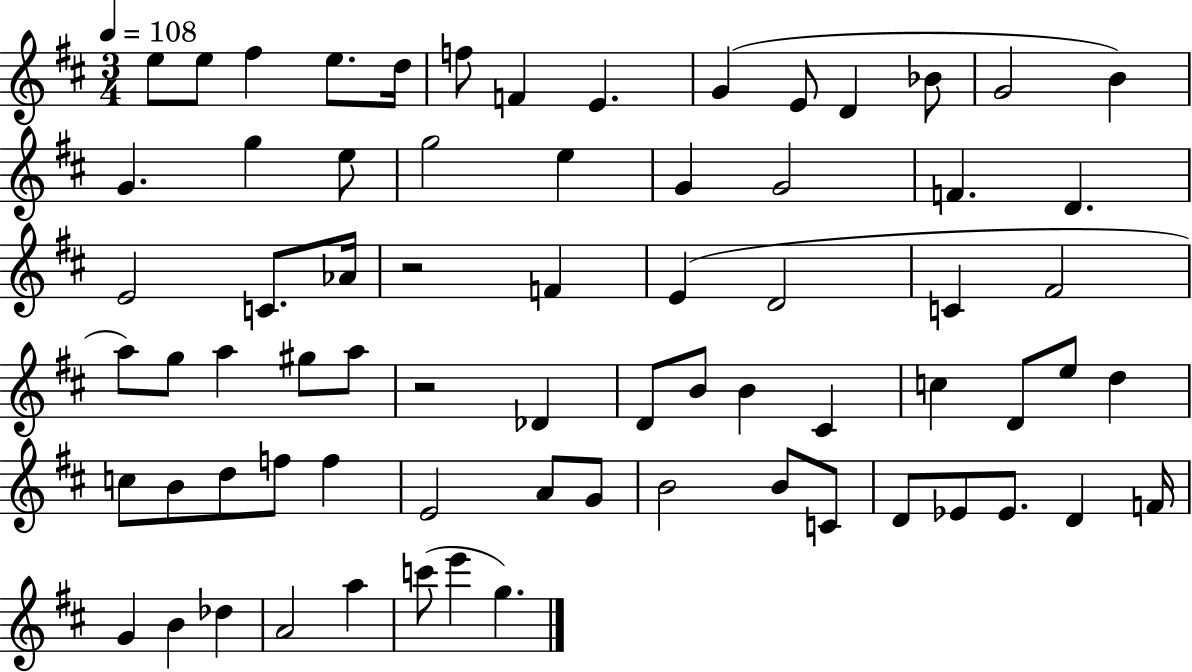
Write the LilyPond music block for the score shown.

{
  \clef treble
  \numericTimeSignature
  \time 3/4
  \key d \major
  \tempo 4 = 108
  e''8 e''8 fis''4 e''8. d''16 | f''8 f'4 e'4. | g'4( e'8 d'4 bes'8 | g'2 b'4) | \break g'4. g''4 e''8 | g''2 e''4 | g'4 g'2 | f'4. d'4. | \break e'2 c'8. aes'16 | r2 f'4 | e'4( d'2 | c'4 fis'2 | \break a''8) g''8 a''4 gis''8 a''8 | r2 des'4 | d'8 b'8 b'4 cis'4 | c''4 d'8 e''8 d''4 | \break c''8 b'8 d''8 f''8 f''4 | e'2 a'8 g'8 | b'2 b'8 c'8 | d'8 ees'8 ees'8. d'4 f'16 | \break g'4 b'4 des''4 | a'2 a''4 | c'''8( e'''4 g''4.) | \bar "|."
}